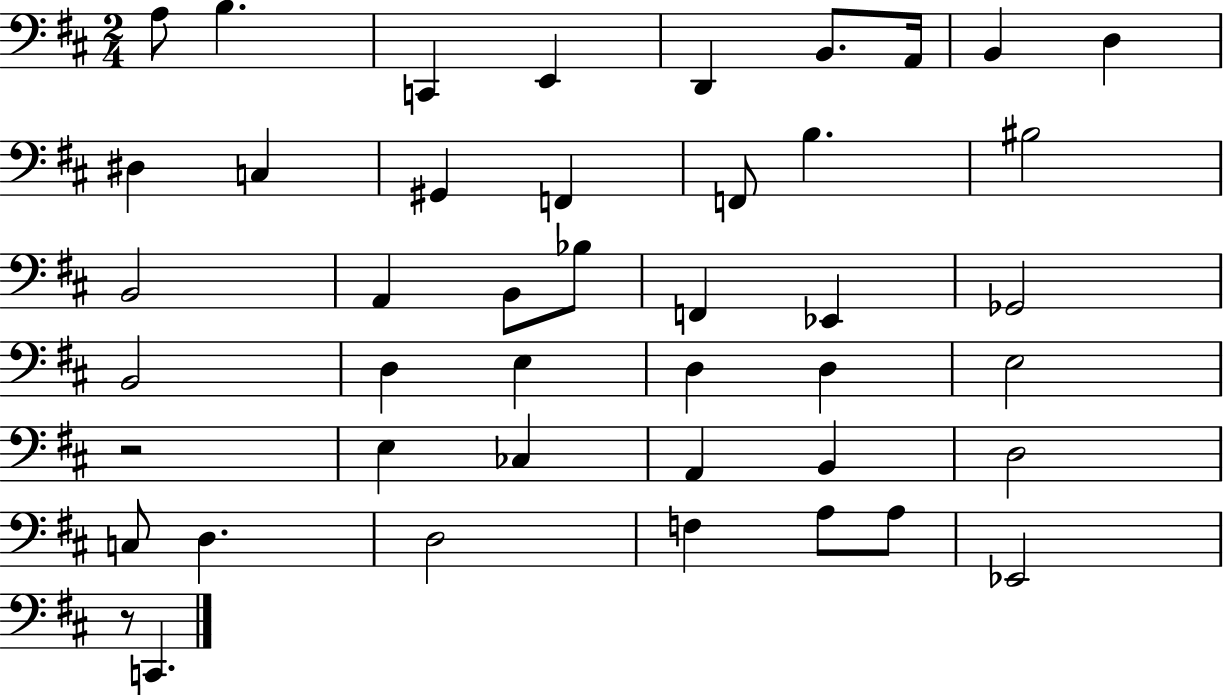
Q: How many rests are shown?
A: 2